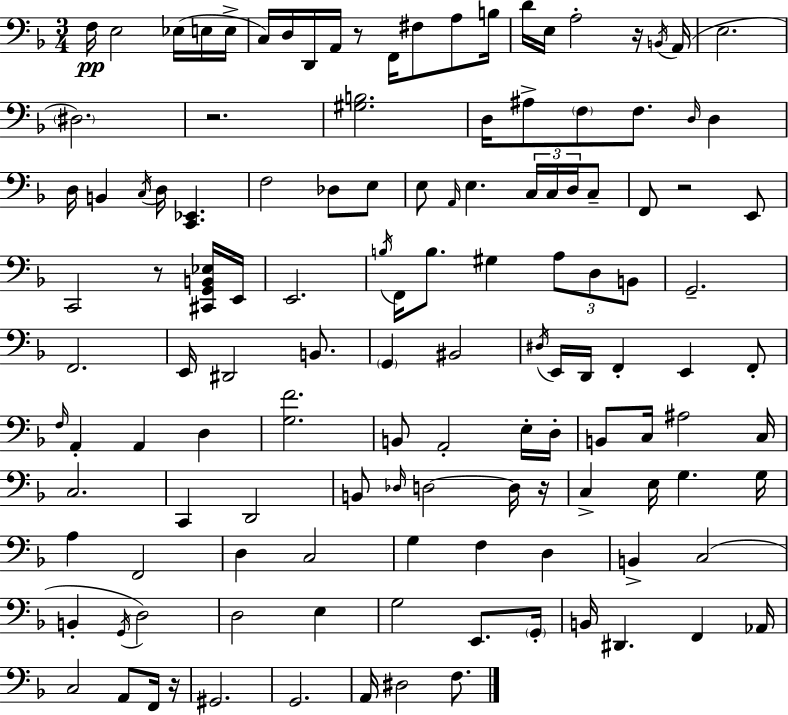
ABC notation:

X:1
T:
M:3/4
L:1/8
K:F clef=bass
!pp!F,/2 E,4 (_E,/2 =E,/2 !accent!=E,/2 | C,/2) D,/2 D,,/2 A,,/2 z F,,/2 ^F, A, =B,/2 | D/2 E,/2 .A,4 z/2 {/=B,,/2} (A,,/2 | E,6 |
^D,6) | z6 | [^G,=B,]6 | D,/2 !accent!^A, F, F,3/2 {D,/2} D,2 |
D,/2 =B,,2 {/C,/2} D,/2 [C,,_E,,]3 | F,4 _D, E, | E, {A,,/2} E,3 (3C,/2 C,/2 D,/2 !tenuto!C, | F,, z4 E,, |
C,,4 z [^C,,G,,=B,,_E,]/2 =E,,/2 | E,,6 | {/=B,/2} F,,/2 =B,3/2 ^G,2 (3A, D, =B,, | !tenuto!G,,6 |
F,,6 | E,,/2 ^D,,4 =B,,3/2 | G,,2 ^B,,4 | {/^D,/2} E,,/2 =D,,/2 .F,,2 E,,2 .F,, |
{F,/2} .A,,2 A,,2 D,2 | [G,F]6 | =B,, .A,,4 .E,/2 .D,/2 | =B,, C,/2 ^A,4 C,/2 |
C,6 | C,,2 D,,4 | =B,, {_D,/2} =D,4- =D,/2 z/2 | !accent!C,2 E,/2 G,3 G,/2 |
A,2 F,,4 | D,2 C,4 | G,2 F,2 D,2 | !accent!=B,,2 (C,4 |
.=B,,2 {/G,,/2} D,4) | D,4 E,2 | G,4 E,,3/2 .G,,/2 | =B,,/2 ^D,,3 F,,2 _A,,/2 |
C,4 A,, F,,/2 z/2 | ^G,,6 | G,,6 | A,,/2 ^D,4 F,3/2 |]